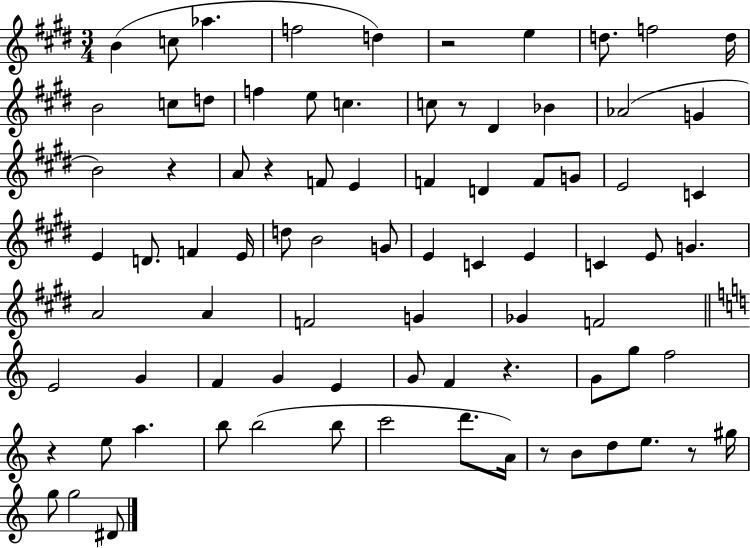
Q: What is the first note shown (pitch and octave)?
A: B4